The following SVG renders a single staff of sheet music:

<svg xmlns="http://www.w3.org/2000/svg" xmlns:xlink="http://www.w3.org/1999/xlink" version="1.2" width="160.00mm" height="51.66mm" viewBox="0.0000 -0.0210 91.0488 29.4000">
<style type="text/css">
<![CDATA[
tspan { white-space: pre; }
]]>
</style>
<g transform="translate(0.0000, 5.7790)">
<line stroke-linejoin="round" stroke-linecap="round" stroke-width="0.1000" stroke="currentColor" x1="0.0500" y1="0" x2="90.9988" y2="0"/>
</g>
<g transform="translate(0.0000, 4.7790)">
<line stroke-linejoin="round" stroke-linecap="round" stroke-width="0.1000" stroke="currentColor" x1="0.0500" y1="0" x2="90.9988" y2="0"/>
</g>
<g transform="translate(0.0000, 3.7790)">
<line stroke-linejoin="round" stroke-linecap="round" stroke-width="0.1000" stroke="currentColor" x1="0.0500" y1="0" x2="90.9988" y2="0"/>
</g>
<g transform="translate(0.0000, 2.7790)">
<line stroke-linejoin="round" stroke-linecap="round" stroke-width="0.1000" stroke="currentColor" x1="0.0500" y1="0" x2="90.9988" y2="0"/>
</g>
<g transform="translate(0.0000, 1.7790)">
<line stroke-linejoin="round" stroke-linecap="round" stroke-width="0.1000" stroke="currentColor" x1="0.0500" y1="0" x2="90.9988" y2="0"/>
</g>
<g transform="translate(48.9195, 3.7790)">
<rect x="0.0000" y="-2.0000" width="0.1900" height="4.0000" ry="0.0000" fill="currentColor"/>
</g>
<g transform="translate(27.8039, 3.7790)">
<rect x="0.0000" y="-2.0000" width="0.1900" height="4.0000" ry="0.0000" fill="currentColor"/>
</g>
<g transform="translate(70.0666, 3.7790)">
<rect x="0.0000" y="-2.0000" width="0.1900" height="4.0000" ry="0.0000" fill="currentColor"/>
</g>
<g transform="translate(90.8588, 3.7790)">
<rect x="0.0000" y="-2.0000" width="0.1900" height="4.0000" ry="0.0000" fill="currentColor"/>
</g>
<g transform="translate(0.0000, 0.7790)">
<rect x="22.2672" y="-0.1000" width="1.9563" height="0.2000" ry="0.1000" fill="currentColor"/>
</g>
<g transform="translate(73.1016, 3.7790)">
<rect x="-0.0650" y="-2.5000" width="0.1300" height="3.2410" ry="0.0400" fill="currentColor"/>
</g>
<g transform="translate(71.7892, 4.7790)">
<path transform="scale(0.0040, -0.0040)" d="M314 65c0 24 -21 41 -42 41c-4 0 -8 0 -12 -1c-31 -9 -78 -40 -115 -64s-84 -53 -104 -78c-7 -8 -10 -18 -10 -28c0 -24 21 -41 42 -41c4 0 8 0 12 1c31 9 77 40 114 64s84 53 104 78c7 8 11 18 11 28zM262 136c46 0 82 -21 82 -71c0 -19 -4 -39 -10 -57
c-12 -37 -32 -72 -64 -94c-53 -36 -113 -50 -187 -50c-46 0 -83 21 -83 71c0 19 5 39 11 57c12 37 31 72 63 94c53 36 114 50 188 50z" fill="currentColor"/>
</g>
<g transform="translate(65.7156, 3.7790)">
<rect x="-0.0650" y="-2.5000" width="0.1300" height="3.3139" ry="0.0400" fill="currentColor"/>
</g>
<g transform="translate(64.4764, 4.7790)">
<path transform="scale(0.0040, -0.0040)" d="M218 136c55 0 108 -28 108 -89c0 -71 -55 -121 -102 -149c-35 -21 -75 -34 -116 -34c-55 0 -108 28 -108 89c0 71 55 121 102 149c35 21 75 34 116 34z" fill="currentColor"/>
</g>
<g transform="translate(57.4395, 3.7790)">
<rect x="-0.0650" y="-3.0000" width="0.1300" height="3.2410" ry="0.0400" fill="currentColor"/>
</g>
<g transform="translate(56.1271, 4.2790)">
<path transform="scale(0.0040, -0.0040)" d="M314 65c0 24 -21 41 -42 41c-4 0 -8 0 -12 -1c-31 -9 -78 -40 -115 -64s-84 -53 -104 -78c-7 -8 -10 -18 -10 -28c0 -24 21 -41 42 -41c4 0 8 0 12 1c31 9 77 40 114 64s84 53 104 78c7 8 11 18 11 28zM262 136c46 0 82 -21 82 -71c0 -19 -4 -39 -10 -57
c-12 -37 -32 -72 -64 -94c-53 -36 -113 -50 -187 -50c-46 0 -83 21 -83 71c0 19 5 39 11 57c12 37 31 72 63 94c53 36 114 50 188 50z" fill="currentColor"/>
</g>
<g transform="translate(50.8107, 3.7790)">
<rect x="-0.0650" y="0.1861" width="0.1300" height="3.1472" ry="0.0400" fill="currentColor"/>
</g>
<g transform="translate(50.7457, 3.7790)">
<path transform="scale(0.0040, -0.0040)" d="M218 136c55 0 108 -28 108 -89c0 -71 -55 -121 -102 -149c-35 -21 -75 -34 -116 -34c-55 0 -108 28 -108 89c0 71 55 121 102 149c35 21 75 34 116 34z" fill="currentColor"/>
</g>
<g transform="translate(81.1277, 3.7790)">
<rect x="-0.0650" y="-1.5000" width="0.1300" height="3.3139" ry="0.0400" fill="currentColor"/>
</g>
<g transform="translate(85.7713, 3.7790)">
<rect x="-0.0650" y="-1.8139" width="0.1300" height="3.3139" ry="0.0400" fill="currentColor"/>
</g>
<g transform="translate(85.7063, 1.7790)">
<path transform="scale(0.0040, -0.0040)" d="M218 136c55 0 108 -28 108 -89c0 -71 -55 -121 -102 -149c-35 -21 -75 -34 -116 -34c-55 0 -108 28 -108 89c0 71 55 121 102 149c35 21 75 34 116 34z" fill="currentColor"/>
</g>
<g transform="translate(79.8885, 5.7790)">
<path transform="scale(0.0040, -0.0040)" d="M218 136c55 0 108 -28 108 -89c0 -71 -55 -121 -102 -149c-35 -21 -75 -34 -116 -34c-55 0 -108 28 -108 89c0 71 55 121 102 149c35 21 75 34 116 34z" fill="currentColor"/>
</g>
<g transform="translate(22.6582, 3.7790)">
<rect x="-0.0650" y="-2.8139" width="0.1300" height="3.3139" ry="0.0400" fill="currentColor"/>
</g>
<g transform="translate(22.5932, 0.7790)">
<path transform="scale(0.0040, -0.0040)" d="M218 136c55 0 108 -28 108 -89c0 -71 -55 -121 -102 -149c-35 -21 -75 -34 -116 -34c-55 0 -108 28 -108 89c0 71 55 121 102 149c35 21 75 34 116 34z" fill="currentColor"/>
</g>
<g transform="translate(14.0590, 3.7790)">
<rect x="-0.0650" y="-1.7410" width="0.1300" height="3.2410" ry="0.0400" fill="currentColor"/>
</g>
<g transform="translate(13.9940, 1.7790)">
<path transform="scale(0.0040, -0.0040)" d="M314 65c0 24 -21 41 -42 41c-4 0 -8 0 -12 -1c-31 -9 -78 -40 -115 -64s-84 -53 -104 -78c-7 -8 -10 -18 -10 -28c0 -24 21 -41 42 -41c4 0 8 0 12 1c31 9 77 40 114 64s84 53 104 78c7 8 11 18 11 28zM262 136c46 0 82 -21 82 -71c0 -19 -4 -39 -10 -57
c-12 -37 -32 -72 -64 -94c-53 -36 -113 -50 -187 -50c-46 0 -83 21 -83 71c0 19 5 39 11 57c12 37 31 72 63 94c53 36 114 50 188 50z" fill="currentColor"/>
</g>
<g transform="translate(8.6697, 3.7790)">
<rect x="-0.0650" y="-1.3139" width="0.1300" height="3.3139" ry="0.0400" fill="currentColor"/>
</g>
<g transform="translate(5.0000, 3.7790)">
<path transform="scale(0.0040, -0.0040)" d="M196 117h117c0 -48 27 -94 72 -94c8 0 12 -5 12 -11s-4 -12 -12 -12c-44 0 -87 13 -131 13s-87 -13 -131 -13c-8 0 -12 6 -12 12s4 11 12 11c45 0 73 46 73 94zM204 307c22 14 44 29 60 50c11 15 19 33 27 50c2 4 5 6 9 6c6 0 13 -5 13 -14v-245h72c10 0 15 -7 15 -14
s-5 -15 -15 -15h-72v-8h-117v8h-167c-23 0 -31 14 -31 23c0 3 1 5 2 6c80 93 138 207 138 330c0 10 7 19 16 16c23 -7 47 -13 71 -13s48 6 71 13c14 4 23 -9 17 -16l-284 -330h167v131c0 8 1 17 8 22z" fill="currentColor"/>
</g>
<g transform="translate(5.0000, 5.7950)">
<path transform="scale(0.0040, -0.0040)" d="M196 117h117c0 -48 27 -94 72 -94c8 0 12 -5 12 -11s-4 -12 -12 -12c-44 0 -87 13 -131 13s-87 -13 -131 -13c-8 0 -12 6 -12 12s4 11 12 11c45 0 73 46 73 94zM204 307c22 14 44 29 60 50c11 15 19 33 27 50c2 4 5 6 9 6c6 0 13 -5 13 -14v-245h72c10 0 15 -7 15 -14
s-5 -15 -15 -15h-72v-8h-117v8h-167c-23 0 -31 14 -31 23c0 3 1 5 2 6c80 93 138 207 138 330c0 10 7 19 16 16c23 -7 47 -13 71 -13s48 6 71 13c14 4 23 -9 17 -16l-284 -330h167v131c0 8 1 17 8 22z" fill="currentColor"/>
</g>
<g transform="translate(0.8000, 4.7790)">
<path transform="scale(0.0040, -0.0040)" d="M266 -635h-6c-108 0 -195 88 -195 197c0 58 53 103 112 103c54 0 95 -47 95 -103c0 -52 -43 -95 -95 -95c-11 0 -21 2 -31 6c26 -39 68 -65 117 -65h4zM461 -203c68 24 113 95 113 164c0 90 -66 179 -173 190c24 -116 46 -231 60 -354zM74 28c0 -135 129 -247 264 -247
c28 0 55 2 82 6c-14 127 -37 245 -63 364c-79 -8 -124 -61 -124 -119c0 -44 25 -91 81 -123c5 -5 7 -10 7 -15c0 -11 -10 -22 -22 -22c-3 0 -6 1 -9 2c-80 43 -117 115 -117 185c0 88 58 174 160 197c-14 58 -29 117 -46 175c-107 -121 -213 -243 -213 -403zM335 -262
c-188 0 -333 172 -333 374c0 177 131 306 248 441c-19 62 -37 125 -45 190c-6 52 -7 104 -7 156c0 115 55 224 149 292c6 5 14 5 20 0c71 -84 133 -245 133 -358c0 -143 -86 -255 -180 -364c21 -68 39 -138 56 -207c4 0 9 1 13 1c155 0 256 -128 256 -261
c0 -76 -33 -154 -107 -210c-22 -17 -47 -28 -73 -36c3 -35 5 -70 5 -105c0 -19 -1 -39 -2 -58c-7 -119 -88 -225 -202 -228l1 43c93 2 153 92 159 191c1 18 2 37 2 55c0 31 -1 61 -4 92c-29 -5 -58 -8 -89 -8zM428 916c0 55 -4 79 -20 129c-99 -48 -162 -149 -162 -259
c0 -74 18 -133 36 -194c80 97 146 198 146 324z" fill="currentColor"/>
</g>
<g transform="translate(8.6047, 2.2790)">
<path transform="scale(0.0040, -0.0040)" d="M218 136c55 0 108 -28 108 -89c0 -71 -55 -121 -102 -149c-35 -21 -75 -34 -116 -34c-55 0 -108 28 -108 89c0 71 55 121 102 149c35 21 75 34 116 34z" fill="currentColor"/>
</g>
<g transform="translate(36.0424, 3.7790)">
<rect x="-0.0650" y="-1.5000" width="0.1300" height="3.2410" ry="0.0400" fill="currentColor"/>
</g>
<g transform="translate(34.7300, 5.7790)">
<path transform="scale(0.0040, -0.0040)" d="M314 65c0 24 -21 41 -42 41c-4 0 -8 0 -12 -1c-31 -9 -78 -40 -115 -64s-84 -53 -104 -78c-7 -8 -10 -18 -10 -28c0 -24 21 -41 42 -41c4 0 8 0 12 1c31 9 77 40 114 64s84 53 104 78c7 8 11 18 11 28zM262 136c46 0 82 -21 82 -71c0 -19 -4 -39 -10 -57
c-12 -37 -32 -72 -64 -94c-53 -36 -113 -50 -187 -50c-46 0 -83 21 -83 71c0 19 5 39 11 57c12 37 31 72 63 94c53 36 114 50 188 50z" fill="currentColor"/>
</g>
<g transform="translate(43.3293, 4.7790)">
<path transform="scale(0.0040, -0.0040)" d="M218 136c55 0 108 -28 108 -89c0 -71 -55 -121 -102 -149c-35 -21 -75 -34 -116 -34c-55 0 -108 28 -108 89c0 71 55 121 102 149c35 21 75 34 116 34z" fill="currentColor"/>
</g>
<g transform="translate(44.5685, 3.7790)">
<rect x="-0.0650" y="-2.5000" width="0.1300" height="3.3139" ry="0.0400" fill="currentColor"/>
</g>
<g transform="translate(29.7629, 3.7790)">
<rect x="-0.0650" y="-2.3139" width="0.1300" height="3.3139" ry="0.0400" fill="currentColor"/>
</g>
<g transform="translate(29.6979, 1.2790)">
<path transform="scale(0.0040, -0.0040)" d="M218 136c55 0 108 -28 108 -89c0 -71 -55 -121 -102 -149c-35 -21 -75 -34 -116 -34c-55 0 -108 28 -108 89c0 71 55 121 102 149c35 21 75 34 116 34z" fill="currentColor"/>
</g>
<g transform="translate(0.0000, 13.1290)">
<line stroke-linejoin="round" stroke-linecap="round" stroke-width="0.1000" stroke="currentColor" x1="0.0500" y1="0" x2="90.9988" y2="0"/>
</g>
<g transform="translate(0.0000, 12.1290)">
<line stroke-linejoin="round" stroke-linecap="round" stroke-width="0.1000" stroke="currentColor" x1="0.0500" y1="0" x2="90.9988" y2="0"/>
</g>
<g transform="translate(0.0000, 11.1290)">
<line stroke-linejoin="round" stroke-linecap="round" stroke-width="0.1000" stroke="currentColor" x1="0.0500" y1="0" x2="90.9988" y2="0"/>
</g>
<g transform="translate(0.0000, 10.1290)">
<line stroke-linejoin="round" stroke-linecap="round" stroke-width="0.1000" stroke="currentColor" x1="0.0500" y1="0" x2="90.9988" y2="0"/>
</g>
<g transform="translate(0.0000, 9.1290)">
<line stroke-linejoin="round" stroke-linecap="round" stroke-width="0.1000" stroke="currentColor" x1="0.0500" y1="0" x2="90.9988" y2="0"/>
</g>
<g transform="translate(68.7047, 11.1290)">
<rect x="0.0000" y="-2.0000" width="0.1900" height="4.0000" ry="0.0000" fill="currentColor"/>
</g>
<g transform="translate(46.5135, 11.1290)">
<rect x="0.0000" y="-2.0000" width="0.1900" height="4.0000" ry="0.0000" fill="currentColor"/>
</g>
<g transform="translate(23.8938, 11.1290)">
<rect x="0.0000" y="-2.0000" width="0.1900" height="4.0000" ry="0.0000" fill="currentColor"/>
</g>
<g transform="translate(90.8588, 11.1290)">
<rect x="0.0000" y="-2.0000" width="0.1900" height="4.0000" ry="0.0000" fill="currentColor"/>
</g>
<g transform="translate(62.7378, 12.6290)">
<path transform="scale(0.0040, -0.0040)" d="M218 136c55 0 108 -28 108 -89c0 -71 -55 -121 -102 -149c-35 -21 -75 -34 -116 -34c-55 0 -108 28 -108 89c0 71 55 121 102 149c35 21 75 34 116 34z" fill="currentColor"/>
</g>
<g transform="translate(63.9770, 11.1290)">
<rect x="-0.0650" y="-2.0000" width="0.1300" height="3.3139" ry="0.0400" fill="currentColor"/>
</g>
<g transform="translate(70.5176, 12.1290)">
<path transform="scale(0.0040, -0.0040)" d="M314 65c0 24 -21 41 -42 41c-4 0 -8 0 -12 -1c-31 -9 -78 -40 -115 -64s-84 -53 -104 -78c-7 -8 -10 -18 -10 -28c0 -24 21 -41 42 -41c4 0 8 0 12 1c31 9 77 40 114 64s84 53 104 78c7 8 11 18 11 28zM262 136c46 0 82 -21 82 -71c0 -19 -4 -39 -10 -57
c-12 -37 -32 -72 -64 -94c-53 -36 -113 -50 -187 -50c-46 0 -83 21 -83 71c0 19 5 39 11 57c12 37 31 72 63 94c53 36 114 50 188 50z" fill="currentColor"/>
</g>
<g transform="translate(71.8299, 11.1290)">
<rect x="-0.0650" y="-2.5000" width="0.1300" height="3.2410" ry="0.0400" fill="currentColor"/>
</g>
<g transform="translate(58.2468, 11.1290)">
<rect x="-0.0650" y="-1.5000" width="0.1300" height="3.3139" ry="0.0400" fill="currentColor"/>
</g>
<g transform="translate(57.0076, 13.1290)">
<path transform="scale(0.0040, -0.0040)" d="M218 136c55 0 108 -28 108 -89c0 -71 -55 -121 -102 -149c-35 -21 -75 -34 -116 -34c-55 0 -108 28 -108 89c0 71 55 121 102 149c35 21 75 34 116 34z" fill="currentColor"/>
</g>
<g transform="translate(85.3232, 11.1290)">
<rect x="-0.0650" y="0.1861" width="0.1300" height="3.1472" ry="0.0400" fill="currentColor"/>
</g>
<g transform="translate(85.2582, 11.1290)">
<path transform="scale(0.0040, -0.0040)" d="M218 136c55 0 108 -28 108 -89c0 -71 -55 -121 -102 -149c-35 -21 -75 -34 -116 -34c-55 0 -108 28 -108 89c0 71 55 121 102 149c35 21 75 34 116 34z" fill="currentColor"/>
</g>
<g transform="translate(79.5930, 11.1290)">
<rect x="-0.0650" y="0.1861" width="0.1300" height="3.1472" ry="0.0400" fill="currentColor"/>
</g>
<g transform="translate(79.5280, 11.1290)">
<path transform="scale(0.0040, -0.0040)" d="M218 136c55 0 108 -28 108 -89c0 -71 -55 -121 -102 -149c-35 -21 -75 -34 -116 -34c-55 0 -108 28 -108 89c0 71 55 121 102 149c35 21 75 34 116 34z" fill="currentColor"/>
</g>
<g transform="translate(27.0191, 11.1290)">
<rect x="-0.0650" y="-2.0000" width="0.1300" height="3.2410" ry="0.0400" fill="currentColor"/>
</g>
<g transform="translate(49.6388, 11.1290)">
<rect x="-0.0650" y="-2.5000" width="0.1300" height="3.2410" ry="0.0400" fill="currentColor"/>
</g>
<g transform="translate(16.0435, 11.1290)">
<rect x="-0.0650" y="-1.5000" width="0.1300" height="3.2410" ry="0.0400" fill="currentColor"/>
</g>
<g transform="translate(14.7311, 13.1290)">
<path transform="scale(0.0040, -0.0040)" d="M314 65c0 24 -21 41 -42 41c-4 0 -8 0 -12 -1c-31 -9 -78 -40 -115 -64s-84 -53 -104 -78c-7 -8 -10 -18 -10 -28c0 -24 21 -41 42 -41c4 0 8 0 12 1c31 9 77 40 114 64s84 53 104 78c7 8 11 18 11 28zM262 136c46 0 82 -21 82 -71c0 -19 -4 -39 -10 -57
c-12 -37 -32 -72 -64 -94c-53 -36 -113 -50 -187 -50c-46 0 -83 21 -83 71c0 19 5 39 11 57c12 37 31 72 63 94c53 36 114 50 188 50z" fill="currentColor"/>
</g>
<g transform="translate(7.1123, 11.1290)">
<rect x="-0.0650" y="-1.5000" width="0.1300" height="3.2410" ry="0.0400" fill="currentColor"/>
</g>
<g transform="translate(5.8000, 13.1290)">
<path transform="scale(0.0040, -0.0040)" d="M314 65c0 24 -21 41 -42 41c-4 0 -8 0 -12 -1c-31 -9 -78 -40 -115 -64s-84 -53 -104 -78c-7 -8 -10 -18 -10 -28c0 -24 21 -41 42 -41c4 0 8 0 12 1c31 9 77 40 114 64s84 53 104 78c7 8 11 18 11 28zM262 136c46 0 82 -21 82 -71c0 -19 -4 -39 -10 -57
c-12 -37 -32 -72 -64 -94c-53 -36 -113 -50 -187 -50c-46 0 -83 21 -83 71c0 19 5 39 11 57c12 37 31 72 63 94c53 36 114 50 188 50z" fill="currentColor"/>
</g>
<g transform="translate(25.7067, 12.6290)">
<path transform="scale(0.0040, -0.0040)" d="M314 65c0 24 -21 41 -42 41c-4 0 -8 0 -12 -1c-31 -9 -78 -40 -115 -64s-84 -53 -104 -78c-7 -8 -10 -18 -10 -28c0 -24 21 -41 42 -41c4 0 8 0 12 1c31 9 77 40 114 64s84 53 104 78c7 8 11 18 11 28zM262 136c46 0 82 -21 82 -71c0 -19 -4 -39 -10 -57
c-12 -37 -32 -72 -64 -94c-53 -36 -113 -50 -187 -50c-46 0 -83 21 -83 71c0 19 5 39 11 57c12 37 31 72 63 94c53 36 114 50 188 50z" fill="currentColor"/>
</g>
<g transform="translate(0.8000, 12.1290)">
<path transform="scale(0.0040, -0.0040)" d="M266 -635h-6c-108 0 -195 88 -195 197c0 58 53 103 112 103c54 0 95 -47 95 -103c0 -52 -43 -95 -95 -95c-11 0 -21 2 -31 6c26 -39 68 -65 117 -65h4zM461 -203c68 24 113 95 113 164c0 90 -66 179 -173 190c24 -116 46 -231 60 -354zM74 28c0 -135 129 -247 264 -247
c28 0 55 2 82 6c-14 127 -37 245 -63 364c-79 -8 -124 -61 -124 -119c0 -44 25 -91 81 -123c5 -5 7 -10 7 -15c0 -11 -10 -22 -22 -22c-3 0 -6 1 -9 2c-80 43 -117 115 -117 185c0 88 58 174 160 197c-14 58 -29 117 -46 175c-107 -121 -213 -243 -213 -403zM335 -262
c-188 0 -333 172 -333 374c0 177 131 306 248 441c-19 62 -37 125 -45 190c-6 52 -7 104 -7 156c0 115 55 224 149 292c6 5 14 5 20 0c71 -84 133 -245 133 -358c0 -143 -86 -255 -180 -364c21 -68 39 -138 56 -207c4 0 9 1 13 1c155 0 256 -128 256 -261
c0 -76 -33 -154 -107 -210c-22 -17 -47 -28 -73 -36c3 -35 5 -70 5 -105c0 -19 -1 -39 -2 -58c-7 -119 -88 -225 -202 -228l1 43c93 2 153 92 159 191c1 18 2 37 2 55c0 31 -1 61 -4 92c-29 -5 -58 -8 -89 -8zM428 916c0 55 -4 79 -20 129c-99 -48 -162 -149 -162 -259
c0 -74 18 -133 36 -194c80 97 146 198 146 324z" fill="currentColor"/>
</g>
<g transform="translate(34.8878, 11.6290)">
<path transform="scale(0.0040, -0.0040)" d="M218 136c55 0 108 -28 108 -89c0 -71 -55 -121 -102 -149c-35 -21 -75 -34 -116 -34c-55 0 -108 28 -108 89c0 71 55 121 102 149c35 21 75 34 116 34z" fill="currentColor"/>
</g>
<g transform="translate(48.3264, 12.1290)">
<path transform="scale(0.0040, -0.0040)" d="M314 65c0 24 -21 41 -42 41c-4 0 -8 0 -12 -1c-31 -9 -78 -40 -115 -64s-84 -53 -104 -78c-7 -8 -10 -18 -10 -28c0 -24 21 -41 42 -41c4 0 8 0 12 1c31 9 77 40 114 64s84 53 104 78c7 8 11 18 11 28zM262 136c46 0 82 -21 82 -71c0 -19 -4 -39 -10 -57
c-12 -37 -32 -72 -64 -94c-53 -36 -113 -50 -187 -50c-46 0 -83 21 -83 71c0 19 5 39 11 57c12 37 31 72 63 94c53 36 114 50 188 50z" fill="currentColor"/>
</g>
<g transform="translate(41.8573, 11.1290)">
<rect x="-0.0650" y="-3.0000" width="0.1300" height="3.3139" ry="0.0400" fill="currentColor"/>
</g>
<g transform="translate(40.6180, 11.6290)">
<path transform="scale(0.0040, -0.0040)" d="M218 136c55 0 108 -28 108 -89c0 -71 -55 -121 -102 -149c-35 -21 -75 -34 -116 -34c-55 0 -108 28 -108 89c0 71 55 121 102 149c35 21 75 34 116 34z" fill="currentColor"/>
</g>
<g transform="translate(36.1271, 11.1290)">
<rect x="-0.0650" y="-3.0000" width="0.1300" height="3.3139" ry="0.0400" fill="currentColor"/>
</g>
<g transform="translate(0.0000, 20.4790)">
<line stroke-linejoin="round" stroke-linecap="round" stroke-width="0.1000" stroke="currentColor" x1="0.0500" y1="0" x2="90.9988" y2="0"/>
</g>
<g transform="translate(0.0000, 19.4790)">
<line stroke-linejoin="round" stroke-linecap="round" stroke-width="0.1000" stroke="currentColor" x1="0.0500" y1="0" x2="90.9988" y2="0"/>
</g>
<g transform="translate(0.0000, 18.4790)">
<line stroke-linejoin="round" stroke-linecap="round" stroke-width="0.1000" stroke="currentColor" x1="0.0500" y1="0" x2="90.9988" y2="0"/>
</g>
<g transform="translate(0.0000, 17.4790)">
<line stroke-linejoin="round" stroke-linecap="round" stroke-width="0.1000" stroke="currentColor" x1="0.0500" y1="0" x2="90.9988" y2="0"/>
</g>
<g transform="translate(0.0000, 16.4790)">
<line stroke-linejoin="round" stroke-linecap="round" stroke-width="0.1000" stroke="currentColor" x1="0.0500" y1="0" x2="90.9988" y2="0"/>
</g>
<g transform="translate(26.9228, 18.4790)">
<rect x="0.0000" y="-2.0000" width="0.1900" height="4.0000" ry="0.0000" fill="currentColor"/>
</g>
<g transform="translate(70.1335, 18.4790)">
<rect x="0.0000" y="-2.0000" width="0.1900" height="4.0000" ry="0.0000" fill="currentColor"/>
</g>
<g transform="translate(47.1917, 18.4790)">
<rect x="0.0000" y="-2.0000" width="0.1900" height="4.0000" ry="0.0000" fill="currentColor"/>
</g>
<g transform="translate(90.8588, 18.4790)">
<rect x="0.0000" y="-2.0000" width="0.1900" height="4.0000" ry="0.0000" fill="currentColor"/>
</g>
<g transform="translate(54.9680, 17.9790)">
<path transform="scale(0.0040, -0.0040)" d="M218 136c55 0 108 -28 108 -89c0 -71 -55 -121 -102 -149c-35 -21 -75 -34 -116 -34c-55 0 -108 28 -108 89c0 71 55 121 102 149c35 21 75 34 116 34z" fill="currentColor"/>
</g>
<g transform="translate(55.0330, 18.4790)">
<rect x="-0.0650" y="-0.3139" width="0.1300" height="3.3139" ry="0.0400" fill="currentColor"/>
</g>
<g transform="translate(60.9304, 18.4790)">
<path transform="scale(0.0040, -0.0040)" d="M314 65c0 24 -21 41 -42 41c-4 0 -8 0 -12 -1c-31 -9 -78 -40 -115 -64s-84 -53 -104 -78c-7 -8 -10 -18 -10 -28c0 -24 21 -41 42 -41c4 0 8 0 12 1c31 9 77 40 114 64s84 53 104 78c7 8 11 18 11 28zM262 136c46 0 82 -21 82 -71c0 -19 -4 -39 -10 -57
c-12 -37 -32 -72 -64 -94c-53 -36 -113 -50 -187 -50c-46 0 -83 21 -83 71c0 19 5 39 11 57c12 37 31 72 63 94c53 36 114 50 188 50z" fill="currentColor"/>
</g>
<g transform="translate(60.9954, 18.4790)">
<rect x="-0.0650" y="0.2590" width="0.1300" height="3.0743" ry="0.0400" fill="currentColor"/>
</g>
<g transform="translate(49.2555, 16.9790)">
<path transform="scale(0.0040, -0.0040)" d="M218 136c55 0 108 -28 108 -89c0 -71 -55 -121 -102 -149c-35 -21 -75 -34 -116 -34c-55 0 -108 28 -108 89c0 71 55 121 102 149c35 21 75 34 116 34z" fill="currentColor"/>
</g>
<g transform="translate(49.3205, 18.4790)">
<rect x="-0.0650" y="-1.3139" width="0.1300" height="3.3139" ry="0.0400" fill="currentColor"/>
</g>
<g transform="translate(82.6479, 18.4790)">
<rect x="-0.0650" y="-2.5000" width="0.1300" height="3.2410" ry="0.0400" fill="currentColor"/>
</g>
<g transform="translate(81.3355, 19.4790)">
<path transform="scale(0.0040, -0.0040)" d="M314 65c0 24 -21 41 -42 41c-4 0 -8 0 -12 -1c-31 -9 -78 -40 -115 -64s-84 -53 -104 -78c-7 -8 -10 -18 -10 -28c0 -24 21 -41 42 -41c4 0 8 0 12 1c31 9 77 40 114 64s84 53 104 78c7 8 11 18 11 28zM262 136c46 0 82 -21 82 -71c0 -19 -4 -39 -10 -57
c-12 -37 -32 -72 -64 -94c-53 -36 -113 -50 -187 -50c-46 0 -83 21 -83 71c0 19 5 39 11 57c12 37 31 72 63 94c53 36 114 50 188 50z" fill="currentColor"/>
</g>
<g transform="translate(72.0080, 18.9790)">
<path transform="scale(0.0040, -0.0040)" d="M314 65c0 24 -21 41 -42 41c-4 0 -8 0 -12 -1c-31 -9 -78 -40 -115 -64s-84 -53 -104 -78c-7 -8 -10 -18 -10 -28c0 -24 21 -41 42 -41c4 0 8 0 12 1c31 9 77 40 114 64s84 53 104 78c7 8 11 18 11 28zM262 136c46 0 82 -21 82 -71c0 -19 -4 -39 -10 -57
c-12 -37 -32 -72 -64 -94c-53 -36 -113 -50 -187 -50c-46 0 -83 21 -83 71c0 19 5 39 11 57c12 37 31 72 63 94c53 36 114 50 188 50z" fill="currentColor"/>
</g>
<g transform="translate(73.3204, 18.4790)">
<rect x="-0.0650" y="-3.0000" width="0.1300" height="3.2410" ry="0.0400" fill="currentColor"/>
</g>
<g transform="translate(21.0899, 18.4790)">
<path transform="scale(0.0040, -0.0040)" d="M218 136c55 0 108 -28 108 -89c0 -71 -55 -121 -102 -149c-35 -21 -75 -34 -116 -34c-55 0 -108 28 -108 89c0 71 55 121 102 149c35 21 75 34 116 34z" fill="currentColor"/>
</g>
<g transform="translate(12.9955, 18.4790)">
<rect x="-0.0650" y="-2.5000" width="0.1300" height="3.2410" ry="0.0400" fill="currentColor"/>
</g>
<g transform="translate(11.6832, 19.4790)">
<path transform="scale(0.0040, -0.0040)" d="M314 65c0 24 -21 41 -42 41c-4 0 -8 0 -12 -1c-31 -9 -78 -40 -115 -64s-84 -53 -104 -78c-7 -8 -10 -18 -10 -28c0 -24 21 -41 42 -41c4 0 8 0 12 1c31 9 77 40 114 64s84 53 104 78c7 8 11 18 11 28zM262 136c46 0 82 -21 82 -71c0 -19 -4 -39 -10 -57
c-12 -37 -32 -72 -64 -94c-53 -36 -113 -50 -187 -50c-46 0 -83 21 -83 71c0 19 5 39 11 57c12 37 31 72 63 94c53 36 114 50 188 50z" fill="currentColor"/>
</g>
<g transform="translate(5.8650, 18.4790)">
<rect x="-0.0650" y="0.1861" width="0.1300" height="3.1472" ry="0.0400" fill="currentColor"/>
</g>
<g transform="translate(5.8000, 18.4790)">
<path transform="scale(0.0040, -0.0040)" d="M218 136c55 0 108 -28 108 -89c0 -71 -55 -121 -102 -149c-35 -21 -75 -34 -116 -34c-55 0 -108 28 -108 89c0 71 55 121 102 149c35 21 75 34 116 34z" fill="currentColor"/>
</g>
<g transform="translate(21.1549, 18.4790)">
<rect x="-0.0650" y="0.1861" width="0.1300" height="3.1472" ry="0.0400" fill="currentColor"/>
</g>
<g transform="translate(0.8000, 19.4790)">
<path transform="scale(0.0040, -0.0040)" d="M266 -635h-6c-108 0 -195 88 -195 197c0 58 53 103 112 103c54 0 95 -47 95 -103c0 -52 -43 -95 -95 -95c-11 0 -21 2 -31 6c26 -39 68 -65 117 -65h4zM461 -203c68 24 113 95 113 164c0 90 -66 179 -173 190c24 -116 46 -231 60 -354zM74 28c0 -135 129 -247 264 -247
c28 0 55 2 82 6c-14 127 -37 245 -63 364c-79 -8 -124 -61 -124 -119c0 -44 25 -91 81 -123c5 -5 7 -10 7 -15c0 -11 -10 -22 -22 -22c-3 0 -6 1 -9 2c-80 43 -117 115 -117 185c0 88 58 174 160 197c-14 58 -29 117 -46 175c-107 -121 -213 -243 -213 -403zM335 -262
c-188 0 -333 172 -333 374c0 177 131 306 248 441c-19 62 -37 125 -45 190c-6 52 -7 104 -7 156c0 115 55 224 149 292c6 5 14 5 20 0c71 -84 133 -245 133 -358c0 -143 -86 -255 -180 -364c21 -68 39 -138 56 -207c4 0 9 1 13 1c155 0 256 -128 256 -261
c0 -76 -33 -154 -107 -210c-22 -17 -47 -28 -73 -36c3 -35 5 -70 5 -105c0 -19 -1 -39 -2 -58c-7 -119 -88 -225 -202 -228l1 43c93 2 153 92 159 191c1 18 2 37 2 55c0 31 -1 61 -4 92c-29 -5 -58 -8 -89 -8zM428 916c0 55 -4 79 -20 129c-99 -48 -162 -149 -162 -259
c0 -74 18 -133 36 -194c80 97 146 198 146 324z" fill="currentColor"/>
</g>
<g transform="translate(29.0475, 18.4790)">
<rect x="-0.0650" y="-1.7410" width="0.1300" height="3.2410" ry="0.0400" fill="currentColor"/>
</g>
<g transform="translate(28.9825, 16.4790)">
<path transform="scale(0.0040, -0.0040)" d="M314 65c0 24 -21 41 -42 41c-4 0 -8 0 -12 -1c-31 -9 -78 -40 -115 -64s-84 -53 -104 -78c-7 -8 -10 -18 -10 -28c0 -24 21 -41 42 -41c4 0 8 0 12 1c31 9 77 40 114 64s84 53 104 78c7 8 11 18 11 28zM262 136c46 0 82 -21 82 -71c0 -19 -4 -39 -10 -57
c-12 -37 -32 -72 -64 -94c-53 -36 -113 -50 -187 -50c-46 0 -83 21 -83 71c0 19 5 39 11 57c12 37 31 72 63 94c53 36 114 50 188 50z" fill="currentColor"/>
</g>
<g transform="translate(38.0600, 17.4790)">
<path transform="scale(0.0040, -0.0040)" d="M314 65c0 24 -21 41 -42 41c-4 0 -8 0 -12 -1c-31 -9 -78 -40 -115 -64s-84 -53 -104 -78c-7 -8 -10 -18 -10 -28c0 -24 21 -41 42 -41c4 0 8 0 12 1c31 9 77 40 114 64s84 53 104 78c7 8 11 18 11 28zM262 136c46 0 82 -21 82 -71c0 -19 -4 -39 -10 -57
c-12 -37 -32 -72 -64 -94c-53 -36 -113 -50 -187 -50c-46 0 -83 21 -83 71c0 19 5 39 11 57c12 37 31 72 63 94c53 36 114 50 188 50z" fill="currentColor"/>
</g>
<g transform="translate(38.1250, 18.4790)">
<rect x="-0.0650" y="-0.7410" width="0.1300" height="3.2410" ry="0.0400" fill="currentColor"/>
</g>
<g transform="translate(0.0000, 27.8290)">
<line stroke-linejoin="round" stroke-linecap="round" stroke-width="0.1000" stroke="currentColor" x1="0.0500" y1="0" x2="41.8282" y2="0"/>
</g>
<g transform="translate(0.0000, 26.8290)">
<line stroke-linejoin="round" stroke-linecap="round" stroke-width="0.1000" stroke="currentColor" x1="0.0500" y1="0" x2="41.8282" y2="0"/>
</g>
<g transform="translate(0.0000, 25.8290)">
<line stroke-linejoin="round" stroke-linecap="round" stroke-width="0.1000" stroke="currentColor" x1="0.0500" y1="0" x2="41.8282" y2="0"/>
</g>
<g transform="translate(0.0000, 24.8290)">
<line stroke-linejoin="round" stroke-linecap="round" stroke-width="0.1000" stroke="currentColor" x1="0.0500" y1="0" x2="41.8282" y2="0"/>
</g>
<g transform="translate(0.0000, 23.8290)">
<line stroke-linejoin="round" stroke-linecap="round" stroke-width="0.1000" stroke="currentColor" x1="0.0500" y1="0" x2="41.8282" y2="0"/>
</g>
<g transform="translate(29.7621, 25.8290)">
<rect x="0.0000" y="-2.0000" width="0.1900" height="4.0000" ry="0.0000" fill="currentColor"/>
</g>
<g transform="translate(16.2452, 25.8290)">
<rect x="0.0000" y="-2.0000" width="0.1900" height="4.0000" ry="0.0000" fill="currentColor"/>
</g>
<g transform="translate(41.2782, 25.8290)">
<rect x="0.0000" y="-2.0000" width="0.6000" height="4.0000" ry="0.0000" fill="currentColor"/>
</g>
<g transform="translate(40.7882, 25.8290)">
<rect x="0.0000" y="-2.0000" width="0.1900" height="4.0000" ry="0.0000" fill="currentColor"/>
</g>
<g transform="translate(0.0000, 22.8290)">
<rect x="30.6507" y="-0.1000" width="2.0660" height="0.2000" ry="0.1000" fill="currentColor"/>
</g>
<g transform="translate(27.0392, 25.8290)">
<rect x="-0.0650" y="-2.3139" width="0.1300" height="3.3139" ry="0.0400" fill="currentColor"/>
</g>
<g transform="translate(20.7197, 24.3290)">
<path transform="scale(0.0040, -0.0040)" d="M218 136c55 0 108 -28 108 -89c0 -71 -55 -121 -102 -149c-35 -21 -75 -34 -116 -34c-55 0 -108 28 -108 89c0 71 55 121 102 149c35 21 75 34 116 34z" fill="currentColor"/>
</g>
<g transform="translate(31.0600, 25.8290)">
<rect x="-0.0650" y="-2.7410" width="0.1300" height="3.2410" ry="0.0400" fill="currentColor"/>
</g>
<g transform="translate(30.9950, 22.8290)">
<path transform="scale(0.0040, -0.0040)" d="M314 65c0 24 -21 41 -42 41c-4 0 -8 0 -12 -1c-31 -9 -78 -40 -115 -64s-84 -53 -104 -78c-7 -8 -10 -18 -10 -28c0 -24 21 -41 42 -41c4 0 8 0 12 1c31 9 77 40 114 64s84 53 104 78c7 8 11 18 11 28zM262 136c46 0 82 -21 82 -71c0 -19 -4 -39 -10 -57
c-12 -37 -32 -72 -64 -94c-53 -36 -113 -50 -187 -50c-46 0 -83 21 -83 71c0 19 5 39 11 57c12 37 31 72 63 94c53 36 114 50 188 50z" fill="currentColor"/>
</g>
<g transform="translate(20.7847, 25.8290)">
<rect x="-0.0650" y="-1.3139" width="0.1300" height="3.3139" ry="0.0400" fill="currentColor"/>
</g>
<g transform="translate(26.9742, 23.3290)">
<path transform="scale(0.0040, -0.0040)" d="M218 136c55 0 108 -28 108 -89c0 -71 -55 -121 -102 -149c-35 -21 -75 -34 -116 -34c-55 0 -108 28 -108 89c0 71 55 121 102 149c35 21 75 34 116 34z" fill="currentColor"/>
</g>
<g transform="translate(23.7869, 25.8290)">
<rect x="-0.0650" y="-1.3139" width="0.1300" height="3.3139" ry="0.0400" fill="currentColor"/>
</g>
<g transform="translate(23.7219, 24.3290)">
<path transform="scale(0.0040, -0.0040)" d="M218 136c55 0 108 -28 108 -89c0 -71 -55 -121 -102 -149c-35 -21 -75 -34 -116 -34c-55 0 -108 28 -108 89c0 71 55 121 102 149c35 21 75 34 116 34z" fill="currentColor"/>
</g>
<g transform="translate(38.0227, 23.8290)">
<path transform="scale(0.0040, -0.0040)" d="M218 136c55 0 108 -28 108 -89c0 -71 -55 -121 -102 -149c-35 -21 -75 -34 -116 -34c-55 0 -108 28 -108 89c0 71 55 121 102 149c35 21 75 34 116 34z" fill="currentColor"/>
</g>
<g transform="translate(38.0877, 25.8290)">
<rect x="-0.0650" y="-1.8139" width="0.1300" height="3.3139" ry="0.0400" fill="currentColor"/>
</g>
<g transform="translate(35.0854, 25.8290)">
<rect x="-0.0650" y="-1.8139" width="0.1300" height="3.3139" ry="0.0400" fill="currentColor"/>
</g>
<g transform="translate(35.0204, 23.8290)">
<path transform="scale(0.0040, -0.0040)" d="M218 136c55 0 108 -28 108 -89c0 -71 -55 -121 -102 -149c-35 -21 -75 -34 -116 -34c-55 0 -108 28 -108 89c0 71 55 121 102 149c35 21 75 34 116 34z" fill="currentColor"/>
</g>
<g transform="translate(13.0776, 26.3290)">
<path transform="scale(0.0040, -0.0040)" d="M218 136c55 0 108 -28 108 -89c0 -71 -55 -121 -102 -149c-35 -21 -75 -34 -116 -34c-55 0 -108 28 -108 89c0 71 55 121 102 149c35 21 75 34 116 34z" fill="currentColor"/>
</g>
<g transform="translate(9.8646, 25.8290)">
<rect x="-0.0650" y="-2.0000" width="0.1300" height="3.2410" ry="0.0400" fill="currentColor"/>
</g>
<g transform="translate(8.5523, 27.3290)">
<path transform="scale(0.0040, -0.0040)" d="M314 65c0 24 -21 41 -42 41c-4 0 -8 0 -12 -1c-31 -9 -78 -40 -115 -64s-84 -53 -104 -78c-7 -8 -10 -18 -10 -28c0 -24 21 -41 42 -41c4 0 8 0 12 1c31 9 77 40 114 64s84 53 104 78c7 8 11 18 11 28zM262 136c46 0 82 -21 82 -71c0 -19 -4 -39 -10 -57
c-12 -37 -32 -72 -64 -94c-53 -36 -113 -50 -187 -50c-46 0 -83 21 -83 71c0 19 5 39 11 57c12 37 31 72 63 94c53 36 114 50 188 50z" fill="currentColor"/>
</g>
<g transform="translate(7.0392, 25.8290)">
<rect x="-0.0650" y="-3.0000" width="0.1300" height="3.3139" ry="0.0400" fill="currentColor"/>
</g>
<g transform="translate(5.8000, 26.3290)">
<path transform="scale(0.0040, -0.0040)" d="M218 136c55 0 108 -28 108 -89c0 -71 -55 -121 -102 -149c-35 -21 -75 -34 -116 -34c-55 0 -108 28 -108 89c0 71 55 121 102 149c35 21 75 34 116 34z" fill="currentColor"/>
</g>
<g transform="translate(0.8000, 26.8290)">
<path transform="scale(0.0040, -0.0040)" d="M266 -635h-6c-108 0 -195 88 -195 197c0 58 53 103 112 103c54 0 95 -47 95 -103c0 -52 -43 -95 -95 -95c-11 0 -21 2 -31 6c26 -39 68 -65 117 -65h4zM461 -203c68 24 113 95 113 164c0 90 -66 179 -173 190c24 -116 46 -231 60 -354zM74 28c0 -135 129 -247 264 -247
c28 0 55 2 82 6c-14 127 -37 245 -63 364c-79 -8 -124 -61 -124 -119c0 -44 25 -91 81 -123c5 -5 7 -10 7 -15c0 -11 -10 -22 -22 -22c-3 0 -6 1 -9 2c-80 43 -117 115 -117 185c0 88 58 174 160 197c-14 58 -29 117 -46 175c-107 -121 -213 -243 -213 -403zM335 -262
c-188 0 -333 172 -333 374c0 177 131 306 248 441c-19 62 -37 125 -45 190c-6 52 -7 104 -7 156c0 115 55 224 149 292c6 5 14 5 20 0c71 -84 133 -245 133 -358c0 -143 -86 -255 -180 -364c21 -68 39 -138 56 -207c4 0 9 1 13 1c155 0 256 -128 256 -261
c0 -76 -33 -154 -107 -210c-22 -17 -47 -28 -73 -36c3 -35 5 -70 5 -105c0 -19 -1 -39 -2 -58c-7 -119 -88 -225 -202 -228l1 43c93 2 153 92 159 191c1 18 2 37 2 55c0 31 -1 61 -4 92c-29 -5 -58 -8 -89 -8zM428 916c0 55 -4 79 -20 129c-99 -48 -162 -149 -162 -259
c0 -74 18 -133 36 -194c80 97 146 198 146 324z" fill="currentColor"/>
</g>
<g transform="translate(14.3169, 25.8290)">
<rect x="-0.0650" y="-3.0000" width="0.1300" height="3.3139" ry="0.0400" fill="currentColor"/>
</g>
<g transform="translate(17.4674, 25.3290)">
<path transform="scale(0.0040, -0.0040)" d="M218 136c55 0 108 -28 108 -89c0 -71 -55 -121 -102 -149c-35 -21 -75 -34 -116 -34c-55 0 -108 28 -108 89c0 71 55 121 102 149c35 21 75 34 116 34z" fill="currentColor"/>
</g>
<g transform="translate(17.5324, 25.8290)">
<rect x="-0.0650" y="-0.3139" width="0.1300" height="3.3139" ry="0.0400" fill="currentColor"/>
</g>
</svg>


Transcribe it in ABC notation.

X:1
T:
M:4/4
L:1/8
K:C
e2 f4 a2 | g2 E4 G2 | B2 A4 G2 | G4 E2 f2 |
E4 E4 | F4 A2 A2 | G4 E2 F2 | G4 B2 B2 |
B2 G4 B2 | f4 d4 | e2 c2 B4 | A4 G4 |
A2 F4 A2 | c2 e2 e2 g2 | a4 f2 f2 |]